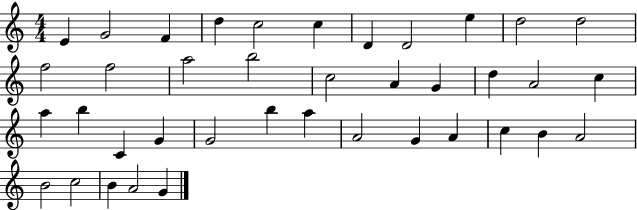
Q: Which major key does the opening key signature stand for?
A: C major